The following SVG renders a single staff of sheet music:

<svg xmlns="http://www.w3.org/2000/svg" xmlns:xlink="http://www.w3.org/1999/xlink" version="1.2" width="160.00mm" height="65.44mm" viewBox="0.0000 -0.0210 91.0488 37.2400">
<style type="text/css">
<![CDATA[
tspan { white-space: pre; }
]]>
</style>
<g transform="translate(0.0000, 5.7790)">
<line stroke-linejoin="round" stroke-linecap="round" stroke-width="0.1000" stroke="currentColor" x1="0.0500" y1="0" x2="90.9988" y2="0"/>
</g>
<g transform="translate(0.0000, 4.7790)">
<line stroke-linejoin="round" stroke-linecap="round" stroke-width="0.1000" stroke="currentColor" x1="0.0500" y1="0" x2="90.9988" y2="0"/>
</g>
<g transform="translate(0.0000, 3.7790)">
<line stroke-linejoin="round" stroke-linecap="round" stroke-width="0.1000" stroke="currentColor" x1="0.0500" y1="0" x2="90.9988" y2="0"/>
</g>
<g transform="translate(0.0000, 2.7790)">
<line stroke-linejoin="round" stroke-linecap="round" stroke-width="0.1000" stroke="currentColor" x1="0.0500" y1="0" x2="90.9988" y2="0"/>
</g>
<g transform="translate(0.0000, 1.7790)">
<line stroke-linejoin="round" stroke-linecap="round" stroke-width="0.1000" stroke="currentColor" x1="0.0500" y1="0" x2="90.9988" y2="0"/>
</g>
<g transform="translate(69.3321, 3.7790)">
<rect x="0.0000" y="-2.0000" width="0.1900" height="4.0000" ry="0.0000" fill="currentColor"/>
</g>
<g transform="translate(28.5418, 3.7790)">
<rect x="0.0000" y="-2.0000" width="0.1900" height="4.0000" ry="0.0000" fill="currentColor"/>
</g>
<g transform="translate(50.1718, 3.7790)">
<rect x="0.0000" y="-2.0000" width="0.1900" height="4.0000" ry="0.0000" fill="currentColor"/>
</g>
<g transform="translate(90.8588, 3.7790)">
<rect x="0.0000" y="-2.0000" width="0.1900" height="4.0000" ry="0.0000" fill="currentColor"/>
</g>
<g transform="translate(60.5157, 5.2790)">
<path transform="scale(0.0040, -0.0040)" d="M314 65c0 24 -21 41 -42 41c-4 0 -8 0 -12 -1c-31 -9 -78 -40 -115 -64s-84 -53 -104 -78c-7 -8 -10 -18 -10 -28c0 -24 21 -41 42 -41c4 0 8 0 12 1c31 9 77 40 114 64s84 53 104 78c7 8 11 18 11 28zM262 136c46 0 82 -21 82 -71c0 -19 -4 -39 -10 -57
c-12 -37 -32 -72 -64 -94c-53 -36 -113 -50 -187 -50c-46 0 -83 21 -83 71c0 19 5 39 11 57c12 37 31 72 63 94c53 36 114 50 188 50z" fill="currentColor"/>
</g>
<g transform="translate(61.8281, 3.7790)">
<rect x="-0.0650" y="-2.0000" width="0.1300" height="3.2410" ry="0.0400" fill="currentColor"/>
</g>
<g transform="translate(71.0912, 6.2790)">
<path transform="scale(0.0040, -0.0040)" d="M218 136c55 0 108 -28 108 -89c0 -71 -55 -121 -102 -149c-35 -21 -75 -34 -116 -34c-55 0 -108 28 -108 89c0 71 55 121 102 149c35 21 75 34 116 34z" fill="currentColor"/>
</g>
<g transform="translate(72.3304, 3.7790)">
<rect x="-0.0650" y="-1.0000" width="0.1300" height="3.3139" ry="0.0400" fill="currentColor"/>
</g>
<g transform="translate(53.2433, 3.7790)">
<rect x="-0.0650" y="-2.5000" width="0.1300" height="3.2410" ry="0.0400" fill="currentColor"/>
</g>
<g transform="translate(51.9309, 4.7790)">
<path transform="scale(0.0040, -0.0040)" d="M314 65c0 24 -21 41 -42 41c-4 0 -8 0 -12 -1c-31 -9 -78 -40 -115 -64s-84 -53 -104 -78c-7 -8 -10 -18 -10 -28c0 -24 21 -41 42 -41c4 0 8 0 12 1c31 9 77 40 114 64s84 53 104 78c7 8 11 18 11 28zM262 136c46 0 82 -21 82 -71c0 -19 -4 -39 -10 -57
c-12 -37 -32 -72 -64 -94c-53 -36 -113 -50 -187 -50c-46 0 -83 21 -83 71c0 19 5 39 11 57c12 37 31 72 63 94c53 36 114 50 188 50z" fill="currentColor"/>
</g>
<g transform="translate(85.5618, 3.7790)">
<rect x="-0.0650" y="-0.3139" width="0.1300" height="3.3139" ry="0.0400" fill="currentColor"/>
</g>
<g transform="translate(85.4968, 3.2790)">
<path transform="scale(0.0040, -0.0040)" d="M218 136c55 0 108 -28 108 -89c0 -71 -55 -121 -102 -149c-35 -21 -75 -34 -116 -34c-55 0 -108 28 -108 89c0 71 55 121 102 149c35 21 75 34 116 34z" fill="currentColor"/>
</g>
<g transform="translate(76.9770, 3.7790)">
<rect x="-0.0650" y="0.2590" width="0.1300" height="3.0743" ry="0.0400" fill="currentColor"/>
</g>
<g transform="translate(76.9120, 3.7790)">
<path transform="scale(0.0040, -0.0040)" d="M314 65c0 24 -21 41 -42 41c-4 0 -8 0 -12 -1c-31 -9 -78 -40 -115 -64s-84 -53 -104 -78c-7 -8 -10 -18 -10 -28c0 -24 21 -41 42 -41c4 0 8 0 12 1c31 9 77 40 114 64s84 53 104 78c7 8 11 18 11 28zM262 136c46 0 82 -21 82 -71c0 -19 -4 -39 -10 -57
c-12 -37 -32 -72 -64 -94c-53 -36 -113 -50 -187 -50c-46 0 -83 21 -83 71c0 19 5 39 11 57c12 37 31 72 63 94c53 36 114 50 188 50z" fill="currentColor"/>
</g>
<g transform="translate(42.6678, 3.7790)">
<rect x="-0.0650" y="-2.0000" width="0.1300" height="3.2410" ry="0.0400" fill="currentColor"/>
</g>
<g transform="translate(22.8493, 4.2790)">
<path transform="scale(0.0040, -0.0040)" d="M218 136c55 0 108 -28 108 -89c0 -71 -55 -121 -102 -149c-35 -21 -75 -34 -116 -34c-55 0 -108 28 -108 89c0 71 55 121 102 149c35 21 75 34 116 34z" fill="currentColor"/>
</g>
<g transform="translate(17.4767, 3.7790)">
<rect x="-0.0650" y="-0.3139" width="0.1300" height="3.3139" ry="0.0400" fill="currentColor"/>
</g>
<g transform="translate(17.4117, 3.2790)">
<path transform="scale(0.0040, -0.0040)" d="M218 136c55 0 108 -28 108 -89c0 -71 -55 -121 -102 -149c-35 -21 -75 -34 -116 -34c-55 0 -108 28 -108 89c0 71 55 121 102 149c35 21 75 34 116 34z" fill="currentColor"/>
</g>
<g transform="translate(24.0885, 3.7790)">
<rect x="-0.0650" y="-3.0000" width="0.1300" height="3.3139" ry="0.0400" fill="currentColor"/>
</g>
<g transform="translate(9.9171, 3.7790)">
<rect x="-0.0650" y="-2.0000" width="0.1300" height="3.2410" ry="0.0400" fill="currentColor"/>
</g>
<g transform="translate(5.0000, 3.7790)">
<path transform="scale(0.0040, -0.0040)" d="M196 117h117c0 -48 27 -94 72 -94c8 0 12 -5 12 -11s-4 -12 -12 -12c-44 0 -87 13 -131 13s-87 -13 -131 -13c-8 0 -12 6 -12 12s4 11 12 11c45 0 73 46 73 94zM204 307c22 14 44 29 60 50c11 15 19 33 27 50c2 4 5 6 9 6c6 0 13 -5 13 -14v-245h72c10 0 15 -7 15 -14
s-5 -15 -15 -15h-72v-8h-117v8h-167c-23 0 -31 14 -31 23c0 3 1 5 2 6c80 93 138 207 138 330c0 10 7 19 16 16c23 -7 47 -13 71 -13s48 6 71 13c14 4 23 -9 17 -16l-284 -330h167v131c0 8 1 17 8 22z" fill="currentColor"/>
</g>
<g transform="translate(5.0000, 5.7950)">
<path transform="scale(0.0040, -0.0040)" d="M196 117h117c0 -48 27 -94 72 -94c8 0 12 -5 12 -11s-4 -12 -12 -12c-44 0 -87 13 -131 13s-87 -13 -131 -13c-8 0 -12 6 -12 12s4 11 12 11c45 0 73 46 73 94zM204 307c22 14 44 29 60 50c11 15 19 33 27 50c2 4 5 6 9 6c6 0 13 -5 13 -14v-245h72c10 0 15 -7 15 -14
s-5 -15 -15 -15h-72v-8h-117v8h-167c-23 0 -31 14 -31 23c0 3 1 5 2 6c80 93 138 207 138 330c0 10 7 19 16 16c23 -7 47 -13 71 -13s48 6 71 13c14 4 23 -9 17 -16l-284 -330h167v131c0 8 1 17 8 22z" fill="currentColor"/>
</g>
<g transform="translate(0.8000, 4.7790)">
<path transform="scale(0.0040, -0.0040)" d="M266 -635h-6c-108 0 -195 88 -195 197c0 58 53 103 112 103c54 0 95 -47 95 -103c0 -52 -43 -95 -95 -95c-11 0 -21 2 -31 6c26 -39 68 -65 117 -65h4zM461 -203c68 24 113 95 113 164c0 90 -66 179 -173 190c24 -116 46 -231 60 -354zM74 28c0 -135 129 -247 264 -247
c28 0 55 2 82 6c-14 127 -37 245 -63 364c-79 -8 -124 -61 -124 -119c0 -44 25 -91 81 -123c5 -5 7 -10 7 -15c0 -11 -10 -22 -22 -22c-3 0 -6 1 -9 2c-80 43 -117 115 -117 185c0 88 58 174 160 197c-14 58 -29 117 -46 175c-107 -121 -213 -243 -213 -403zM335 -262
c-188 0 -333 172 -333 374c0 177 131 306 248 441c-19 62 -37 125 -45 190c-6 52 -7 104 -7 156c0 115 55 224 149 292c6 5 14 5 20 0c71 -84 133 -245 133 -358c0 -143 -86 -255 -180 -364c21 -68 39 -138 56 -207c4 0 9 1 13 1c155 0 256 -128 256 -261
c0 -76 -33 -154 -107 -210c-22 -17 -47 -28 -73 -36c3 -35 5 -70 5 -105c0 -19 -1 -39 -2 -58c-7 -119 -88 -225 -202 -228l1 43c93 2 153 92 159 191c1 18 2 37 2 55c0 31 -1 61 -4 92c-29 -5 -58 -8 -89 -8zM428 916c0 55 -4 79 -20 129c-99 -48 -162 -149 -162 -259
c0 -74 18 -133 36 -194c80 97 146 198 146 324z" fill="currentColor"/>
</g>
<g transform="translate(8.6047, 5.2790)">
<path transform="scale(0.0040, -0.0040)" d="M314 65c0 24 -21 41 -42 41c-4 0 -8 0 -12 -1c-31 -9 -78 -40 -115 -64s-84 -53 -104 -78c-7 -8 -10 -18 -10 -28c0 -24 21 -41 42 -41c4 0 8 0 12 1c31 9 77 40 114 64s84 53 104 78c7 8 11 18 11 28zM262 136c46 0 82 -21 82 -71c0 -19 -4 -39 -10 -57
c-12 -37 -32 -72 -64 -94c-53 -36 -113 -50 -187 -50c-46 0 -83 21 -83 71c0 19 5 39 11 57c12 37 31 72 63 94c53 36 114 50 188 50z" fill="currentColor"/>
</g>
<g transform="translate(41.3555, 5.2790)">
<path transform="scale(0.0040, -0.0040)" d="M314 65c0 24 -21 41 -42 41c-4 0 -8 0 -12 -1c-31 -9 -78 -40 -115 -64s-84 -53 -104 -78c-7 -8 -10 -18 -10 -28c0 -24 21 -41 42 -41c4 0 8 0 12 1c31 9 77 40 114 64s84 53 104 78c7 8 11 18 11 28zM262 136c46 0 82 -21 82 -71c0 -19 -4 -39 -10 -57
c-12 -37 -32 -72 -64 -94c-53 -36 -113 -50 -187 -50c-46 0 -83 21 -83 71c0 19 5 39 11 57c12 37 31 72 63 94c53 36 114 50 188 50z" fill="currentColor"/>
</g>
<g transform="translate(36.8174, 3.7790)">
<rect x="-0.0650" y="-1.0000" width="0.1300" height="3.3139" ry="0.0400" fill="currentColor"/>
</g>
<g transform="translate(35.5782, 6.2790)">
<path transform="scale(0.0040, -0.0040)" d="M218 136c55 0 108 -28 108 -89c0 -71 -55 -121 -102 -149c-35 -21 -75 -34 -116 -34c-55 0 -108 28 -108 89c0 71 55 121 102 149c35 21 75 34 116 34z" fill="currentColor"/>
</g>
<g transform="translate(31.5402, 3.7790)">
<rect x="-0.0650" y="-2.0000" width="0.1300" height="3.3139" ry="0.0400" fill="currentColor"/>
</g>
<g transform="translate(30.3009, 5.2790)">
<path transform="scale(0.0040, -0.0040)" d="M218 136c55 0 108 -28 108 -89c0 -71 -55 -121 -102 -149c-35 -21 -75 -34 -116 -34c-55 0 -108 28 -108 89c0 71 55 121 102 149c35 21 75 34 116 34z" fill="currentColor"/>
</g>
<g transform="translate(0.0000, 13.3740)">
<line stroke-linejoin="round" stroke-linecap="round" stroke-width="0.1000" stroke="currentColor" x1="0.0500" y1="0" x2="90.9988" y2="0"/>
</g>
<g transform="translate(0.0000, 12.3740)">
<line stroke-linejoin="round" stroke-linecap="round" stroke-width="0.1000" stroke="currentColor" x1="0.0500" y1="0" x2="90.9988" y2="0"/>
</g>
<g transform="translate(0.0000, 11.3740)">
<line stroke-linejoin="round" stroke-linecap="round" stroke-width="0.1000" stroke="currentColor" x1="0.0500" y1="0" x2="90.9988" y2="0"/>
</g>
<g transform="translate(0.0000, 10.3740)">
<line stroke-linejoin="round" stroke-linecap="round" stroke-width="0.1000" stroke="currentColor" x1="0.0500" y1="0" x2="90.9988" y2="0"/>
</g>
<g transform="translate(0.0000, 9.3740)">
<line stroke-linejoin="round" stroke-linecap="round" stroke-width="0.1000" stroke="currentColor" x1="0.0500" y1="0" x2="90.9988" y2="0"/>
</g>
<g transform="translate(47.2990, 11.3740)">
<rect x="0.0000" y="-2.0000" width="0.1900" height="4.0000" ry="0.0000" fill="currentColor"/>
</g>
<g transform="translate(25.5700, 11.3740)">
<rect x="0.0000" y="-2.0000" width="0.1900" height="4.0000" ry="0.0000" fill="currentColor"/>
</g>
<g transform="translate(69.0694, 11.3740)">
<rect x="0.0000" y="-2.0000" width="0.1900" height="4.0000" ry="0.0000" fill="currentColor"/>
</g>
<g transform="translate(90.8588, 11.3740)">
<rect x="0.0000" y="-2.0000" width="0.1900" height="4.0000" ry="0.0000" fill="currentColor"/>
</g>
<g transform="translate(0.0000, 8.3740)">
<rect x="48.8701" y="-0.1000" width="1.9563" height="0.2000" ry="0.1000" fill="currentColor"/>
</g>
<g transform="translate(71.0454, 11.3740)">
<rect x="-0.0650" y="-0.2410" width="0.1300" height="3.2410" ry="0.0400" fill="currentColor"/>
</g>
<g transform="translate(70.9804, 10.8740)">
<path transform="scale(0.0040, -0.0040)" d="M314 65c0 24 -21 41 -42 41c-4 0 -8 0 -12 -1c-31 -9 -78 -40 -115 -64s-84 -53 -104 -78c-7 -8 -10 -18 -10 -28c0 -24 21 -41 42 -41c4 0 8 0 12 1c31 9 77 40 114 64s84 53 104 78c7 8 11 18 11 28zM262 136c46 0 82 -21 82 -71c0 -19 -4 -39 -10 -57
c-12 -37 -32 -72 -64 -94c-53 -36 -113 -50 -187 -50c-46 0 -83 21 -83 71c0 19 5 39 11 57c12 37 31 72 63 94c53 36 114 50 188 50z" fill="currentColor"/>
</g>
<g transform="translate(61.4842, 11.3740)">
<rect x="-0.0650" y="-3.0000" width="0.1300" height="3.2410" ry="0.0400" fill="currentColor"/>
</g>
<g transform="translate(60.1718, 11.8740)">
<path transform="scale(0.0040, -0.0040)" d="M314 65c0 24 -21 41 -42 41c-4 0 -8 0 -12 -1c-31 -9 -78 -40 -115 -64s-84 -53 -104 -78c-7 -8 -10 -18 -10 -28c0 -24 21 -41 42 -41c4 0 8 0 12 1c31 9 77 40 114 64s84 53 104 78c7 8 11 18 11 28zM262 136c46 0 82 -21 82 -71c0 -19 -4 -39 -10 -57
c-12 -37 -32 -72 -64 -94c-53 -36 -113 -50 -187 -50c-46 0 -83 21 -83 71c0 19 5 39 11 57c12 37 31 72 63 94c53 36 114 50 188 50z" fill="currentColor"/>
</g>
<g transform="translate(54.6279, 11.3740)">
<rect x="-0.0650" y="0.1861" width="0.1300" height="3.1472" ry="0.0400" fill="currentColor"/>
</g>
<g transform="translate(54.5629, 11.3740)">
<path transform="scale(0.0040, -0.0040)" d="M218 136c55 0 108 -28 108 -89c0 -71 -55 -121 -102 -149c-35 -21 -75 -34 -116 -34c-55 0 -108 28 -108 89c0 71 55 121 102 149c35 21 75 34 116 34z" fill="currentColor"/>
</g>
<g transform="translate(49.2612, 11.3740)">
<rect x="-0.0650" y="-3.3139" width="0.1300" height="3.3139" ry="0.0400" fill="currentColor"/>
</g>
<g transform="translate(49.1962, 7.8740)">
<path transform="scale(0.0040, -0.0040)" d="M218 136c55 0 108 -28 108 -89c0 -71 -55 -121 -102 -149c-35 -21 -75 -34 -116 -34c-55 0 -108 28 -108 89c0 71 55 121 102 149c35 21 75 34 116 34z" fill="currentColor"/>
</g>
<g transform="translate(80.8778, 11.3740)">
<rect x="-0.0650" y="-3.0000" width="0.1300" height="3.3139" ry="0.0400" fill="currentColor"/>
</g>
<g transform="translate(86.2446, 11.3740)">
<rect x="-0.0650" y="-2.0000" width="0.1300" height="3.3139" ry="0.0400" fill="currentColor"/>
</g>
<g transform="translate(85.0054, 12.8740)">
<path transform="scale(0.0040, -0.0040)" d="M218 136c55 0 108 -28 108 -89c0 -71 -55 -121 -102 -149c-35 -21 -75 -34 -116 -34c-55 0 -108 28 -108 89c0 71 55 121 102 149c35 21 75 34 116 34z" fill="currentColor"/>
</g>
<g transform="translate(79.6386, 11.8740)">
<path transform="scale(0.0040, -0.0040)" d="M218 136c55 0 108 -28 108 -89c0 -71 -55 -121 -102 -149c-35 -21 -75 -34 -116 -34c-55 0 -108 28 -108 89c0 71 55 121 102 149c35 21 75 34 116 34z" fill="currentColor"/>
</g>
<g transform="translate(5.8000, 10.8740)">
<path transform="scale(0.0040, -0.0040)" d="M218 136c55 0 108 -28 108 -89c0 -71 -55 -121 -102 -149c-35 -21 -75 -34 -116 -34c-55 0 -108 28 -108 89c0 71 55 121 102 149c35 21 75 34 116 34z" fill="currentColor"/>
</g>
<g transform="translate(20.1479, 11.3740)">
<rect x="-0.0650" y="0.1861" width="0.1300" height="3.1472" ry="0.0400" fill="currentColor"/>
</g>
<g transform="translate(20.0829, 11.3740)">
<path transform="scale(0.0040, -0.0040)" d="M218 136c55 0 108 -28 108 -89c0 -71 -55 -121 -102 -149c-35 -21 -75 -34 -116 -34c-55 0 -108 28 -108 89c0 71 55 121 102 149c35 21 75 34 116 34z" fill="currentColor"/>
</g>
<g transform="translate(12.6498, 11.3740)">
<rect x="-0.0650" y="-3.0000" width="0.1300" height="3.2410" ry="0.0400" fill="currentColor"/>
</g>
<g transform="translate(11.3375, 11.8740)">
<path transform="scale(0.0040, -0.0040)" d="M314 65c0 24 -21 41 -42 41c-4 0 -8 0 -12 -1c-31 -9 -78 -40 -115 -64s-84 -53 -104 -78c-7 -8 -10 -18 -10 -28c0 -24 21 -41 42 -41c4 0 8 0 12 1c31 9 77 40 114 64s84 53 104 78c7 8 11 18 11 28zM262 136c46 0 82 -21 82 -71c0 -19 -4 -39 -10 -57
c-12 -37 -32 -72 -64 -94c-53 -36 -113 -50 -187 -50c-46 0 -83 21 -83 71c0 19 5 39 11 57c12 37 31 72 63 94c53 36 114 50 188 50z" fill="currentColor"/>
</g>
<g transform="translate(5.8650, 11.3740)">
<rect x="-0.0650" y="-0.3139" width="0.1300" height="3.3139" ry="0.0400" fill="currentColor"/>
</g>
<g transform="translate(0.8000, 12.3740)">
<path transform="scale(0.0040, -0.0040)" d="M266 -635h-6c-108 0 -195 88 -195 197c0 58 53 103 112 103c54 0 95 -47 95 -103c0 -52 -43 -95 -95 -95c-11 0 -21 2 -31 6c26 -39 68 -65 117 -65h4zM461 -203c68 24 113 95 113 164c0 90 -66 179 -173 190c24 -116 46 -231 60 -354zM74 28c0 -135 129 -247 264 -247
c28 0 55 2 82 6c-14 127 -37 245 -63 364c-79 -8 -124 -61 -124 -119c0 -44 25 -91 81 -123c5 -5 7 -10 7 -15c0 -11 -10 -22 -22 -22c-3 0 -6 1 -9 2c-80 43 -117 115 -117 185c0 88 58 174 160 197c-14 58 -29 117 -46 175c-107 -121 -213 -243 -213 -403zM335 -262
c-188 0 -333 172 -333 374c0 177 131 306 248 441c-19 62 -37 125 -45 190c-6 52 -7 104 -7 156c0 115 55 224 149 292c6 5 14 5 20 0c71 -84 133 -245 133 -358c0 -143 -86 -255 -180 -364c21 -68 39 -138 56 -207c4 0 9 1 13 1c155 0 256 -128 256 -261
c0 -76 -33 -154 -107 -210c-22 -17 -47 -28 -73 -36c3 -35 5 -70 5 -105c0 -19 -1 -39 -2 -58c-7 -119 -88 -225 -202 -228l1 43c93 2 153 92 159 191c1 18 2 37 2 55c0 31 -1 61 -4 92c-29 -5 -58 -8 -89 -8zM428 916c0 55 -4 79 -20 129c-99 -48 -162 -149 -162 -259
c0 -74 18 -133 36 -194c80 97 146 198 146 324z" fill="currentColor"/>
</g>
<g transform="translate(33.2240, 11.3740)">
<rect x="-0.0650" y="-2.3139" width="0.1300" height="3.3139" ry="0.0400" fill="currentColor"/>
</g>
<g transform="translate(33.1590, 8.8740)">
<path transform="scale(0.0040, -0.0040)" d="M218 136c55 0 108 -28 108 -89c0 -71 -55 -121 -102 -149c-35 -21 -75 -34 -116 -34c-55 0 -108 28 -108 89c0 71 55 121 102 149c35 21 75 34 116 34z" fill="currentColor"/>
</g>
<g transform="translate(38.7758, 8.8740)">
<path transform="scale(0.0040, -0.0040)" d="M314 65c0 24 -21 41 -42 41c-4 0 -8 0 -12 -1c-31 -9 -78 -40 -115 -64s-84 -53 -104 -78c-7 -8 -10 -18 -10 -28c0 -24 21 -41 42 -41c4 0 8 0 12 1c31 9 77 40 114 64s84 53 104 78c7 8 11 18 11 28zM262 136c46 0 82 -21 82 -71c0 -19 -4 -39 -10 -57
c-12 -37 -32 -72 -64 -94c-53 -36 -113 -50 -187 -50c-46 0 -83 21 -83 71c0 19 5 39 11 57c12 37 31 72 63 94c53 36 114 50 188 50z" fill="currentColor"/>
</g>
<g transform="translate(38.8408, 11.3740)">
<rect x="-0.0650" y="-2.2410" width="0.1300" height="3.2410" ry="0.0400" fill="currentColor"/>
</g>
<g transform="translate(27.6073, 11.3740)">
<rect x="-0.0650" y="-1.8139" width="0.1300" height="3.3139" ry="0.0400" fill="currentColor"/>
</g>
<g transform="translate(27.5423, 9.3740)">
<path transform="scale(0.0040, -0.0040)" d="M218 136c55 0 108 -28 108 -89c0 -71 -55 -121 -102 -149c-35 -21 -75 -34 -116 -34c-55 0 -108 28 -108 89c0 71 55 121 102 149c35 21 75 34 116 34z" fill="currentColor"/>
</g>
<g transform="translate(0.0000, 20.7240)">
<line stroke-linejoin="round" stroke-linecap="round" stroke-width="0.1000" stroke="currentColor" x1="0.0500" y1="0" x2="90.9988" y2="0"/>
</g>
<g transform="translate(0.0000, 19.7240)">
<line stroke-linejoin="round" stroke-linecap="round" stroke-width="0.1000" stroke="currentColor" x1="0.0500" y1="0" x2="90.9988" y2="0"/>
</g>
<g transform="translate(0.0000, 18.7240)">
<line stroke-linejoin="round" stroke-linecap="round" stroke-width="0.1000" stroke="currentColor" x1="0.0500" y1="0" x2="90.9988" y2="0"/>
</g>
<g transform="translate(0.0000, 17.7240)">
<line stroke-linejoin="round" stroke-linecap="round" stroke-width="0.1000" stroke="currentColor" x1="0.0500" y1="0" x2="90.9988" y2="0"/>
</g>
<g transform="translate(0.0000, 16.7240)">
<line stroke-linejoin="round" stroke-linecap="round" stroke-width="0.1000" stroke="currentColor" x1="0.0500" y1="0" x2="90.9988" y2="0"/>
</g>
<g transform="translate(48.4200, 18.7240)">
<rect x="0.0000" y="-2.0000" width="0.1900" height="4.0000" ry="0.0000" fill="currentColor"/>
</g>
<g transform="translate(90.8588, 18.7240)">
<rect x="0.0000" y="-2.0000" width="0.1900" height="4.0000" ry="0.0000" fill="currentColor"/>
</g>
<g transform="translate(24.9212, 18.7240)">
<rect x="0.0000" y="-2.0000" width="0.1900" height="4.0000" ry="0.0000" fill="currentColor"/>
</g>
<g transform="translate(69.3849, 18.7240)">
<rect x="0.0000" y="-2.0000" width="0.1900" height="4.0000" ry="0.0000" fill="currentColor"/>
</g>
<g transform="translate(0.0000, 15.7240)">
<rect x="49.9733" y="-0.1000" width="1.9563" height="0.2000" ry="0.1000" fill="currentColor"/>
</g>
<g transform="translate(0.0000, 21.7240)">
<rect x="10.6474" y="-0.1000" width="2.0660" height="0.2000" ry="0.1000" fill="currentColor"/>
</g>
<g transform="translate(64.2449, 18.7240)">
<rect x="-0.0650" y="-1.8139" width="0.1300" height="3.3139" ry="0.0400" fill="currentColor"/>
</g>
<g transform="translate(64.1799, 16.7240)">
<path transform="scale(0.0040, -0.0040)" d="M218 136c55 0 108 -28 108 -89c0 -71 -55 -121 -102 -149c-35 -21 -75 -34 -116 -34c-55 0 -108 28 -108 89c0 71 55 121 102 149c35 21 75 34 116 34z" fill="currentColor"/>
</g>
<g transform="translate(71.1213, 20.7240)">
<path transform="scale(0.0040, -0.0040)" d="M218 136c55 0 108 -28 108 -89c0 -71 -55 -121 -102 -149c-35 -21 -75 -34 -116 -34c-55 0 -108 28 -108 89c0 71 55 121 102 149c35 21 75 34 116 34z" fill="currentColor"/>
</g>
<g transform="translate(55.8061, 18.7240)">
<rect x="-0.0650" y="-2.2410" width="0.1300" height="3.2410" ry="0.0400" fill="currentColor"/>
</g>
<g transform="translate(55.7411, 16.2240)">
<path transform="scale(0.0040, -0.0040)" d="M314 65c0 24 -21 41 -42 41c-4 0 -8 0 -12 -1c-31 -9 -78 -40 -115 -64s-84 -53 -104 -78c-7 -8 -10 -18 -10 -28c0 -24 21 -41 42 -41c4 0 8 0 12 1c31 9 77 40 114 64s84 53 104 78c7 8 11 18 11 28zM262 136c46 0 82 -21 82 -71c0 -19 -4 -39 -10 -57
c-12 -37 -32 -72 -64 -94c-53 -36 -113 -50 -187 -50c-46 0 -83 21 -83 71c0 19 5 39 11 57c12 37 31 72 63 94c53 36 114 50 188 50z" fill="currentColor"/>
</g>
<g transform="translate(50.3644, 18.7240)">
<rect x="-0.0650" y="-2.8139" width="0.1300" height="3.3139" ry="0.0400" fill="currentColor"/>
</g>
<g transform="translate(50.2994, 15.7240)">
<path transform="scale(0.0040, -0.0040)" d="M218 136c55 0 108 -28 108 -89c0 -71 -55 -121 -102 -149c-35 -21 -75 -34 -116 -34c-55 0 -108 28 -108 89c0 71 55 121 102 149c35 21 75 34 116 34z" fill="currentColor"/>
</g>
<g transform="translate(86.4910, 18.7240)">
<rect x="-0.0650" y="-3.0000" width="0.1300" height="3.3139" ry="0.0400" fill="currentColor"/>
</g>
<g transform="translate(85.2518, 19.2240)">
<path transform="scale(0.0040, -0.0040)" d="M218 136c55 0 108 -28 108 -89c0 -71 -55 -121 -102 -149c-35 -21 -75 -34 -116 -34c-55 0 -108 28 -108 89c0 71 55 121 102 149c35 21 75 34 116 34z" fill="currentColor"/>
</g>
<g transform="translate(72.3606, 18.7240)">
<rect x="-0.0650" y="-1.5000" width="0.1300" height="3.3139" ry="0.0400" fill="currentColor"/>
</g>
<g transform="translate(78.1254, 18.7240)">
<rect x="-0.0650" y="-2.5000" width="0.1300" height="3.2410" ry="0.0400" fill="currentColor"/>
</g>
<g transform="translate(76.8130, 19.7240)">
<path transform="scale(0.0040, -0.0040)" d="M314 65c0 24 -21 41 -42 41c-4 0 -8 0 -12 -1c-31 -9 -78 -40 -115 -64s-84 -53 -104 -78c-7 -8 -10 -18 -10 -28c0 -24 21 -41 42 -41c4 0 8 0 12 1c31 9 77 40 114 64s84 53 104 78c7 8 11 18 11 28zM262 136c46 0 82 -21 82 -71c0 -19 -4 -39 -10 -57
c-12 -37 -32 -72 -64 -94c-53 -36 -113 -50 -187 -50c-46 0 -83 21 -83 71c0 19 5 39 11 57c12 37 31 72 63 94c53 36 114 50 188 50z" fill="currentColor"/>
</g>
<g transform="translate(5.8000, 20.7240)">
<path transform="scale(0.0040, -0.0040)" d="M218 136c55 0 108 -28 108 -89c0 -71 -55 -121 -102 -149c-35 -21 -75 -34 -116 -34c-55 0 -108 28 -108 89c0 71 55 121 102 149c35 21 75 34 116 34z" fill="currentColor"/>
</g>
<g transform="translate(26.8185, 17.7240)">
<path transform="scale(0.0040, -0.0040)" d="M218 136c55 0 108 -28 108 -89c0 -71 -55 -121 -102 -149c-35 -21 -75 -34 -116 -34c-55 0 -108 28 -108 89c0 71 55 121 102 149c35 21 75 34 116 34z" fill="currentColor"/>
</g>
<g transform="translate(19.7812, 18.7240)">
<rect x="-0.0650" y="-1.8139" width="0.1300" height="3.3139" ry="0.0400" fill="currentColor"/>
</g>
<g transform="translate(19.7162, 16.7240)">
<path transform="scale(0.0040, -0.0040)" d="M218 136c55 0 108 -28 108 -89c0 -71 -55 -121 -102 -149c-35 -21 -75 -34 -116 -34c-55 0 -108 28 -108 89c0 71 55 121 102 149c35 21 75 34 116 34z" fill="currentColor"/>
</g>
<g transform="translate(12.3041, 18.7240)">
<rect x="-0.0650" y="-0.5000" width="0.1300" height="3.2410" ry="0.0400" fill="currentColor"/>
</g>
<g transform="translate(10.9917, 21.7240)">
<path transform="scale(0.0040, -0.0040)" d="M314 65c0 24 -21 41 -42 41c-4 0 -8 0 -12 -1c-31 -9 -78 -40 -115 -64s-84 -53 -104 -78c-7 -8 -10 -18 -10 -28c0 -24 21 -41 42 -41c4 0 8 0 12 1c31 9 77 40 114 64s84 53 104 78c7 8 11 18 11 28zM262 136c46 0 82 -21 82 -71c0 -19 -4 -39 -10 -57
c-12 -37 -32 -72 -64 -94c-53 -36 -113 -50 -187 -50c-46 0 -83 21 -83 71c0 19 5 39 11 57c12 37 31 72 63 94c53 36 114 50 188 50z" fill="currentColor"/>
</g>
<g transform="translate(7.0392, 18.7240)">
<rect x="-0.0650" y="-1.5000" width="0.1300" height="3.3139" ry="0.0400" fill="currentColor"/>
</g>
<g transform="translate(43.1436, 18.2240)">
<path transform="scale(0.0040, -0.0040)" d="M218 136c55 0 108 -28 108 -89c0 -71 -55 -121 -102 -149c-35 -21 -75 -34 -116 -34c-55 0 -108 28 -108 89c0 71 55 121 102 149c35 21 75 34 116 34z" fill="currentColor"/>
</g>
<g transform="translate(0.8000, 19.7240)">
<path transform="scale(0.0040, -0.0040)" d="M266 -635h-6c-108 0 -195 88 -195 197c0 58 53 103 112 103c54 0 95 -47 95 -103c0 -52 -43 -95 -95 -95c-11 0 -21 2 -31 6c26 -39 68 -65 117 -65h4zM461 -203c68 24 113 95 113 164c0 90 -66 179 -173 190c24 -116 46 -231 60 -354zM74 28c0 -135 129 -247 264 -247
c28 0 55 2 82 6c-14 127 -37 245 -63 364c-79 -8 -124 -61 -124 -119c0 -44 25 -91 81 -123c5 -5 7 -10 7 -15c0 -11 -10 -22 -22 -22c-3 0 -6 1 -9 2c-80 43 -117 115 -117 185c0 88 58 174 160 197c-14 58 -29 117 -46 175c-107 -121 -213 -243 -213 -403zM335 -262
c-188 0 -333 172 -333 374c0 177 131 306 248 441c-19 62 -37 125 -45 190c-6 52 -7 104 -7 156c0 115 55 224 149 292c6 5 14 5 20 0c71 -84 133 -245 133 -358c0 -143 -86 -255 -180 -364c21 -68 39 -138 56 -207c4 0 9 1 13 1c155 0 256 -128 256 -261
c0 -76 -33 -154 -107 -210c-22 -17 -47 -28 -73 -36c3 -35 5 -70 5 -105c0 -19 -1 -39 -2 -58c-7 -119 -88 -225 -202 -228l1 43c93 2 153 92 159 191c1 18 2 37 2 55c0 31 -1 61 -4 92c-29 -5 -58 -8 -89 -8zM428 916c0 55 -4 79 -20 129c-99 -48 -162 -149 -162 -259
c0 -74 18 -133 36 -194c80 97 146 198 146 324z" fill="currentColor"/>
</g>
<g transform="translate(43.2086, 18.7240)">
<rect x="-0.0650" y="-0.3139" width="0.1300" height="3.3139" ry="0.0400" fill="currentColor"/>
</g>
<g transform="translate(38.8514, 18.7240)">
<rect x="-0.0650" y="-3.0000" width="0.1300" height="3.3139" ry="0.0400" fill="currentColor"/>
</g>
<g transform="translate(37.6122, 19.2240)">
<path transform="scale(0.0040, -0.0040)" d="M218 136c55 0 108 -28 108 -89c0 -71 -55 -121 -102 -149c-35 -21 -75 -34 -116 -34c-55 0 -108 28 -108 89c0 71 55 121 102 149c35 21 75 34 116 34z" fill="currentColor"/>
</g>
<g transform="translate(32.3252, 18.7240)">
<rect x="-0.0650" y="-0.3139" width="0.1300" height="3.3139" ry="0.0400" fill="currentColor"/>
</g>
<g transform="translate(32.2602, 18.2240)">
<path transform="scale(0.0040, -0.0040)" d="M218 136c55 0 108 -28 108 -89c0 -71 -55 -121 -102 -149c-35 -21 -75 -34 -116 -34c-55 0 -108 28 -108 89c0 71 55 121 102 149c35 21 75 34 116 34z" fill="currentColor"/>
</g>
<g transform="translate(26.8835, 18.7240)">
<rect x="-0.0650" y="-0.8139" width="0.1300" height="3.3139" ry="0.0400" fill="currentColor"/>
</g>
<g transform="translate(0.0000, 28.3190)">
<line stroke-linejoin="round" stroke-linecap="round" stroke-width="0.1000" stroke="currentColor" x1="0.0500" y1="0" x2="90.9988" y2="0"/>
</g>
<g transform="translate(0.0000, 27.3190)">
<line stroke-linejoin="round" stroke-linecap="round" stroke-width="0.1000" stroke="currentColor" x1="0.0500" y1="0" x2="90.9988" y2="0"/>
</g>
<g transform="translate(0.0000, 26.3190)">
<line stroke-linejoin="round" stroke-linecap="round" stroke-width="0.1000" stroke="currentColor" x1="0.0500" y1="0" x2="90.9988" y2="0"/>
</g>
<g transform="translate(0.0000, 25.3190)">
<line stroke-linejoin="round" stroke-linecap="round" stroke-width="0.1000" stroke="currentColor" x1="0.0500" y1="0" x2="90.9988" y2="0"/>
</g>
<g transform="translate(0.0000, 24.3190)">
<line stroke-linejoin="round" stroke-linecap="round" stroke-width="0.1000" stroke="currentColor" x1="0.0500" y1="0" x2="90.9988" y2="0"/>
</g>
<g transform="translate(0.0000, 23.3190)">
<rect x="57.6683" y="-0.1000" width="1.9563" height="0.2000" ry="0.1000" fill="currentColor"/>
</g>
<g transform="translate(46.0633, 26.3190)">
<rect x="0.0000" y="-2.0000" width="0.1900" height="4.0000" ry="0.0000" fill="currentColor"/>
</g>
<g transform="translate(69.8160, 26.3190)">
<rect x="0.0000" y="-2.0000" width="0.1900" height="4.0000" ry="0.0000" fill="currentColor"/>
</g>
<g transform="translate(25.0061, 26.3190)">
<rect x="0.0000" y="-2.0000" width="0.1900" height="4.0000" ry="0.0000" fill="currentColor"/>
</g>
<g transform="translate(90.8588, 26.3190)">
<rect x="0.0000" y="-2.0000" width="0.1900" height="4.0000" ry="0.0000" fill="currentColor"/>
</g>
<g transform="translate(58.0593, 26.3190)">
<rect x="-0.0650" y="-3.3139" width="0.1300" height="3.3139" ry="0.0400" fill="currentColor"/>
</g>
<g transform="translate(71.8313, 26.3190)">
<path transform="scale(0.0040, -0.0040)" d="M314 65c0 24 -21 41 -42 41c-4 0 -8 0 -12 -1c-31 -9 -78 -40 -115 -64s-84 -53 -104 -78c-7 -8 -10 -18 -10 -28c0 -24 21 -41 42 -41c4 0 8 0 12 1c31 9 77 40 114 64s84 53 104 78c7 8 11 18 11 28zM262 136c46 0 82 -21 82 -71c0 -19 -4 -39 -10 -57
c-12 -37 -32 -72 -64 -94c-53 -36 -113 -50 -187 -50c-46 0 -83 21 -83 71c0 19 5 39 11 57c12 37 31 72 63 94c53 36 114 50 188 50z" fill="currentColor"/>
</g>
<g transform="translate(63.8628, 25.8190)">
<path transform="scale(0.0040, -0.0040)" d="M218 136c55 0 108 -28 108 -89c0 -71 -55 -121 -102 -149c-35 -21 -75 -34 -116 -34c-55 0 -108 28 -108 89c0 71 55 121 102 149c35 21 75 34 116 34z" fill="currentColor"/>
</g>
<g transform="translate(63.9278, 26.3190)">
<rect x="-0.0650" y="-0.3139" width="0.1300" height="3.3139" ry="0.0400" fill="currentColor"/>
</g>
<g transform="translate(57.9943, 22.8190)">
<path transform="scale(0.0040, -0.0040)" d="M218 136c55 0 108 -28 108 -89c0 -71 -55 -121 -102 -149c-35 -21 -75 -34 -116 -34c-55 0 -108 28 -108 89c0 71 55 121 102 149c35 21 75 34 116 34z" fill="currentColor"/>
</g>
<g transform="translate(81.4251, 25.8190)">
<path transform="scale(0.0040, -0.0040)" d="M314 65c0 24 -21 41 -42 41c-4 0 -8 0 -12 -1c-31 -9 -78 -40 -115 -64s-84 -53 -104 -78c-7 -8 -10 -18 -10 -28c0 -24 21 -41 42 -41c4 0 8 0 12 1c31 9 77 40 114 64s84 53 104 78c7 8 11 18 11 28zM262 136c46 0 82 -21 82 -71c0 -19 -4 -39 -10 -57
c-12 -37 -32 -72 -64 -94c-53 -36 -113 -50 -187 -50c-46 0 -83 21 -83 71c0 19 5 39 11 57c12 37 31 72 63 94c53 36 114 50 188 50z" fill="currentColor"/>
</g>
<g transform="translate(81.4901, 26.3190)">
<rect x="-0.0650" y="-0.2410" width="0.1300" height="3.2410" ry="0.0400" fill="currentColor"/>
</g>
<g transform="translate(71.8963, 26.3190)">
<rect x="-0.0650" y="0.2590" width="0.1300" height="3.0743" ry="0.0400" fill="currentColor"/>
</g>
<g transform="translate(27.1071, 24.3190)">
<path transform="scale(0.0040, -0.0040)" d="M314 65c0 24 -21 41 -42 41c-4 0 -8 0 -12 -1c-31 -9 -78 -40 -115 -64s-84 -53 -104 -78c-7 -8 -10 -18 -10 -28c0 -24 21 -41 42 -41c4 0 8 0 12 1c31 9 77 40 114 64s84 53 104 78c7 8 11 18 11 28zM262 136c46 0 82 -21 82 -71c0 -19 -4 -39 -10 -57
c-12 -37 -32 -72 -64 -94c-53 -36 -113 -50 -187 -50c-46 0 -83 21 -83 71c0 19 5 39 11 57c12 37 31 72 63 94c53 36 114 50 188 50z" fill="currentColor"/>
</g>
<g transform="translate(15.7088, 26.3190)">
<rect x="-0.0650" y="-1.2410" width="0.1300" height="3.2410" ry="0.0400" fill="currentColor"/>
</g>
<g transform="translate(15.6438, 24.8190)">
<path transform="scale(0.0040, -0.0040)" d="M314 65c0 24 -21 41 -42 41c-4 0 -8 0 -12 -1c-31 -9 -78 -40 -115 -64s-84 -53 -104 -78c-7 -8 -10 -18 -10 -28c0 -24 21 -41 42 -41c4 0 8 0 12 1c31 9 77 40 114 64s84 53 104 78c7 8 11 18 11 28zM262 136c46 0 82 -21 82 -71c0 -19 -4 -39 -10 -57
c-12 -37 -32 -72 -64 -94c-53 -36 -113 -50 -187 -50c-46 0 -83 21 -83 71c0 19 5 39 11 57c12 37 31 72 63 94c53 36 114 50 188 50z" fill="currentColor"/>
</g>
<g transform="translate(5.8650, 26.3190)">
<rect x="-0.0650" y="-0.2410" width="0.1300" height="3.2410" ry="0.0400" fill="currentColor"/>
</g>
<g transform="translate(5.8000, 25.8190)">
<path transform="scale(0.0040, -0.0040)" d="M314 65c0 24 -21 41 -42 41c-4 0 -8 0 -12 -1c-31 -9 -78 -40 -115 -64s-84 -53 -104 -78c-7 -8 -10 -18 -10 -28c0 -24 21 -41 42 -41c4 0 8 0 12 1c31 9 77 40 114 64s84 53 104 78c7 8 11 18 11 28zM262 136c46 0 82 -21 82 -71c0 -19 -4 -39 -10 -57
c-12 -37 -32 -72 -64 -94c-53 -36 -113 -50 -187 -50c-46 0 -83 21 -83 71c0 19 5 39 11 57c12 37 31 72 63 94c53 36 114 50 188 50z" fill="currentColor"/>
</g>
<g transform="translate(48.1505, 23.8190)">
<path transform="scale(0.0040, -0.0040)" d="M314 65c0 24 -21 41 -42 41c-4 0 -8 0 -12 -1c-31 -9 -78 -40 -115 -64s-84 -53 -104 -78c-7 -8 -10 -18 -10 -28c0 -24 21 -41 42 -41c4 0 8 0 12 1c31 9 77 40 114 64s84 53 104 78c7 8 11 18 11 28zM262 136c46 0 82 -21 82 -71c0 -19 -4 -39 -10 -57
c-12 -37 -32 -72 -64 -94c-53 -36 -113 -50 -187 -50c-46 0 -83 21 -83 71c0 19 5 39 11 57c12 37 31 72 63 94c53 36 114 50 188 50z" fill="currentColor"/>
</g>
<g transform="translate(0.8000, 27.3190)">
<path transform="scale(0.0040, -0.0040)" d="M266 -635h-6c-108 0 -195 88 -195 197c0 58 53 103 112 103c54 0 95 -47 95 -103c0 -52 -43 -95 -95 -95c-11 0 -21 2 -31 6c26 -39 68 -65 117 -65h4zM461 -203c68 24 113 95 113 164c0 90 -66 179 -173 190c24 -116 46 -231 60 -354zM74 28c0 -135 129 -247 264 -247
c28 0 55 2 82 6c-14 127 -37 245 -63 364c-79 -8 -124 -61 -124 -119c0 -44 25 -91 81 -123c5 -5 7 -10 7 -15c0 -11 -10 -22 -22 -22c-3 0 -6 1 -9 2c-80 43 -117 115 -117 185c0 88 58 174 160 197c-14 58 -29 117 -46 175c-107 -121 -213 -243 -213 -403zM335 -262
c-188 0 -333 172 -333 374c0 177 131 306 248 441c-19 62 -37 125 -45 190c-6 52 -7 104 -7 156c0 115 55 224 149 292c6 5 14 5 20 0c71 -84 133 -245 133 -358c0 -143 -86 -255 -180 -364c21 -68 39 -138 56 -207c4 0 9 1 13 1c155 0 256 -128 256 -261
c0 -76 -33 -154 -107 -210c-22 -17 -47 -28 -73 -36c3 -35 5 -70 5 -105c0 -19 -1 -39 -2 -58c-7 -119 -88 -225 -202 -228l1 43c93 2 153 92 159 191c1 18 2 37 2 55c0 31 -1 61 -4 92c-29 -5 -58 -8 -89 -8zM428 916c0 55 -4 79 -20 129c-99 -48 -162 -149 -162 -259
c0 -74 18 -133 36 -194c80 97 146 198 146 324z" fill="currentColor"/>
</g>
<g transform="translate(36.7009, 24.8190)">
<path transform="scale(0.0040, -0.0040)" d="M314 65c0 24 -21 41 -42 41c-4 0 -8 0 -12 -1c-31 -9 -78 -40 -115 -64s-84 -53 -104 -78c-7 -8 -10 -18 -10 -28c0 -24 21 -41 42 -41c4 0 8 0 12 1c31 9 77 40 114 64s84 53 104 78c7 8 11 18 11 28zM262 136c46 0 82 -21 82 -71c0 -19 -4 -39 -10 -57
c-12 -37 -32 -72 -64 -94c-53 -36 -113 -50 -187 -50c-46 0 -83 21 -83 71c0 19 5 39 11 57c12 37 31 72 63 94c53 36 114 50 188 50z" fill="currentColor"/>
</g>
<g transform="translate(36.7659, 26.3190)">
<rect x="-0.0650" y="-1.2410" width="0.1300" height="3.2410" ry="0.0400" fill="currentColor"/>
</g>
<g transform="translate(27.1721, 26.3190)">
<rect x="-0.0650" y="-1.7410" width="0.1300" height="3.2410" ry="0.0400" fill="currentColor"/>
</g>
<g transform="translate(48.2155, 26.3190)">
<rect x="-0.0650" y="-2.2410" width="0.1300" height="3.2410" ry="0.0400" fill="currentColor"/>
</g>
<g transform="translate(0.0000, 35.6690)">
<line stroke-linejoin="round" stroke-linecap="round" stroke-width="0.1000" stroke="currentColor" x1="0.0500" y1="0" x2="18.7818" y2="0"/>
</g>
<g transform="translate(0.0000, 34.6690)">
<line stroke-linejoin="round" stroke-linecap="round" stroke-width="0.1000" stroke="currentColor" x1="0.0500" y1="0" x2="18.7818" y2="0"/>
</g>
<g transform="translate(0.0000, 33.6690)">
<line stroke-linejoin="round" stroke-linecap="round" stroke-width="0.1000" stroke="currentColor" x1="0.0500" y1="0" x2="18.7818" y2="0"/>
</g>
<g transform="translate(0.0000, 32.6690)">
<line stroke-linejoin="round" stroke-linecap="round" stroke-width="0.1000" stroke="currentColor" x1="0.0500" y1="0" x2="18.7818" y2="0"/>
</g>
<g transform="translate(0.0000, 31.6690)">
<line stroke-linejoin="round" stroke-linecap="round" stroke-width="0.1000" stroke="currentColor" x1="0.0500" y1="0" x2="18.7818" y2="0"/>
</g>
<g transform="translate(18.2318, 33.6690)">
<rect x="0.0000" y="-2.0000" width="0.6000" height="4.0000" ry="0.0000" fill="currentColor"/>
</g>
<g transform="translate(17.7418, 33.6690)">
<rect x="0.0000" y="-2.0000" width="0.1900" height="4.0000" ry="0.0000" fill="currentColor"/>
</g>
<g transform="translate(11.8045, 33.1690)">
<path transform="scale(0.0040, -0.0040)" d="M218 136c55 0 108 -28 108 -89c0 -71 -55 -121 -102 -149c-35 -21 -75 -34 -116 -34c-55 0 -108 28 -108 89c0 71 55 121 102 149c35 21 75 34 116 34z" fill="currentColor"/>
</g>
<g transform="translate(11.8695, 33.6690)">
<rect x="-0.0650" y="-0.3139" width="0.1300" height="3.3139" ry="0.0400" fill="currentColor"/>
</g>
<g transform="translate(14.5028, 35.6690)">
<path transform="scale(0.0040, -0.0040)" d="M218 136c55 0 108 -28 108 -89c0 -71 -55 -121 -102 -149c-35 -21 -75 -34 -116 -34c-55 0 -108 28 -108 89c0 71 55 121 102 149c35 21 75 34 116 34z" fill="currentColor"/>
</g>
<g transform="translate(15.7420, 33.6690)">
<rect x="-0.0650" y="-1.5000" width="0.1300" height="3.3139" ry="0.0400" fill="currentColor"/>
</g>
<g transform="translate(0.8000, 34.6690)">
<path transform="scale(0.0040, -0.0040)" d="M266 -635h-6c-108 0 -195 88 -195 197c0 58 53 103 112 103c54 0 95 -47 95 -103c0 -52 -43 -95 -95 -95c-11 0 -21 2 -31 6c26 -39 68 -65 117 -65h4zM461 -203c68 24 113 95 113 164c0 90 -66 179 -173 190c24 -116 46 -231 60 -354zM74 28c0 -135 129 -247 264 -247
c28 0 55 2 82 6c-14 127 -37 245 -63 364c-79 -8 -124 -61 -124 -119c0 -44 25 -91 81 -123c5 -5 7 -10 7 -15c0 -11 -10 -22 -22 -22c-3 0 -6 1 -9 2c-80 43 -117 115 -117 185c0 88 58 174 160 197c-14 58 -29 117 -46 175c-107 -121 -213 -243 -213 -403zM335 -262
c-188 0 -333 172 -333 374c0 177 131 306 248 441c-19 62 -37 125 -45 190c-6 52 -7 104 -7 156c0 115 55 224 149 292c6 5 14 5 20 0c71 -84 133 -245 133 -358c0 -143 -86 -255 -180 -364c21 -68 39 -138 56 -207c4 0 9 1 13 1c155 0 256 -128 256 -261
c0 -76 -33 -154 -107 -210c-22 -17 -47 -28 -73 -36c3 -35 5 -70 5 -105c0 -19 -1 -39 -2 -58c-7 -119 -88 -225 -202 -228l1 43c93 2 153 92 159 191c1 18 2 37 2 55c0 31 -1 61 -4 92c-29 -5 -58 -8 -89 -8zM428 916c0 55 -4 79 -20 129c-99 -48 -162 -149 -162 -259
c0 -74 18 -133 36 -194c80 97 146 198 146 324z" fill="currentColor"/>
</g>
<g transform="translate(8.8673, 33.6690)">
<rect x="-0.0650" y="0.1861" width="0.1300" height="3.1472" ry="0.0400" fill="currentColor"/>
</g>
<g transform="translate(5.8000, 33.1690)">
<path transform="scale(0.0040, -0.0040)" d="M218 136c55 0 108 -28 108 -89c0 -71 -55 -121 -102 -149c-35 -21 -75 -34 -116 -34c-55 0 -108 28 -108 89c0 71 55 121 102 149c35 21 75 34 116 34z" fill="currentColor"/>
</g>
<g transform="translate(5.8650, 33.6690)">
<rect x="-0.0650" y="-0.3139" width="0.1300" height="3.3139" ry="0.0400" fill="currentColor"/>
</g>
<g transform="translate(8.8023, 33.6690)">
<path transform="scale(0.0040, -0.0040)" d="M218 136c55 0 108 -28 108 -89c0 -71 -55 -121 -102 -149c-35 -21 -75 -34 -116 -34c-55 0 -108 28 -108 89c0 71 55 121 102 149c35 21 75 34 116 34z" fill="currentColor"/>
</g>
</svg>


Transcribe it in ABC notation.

X:1
T:
M:4/4
L:1/8
K:C
F4 c2 A2 | F2 D2 F4 | G4 F4 | D2 B4 c2 |
c2 A4 B2 | f2 g2 g4 | b2 B2 A4 | c4 A2 F2 |
E2 C4 f2 | d2 c2 A2 c2 | a2 g4 f2 | E2 G4 A2 |
c4 e4 | f4 e4 | g4 b2 c2 | B4 c4 |
c2 B2 c2 E2 |]